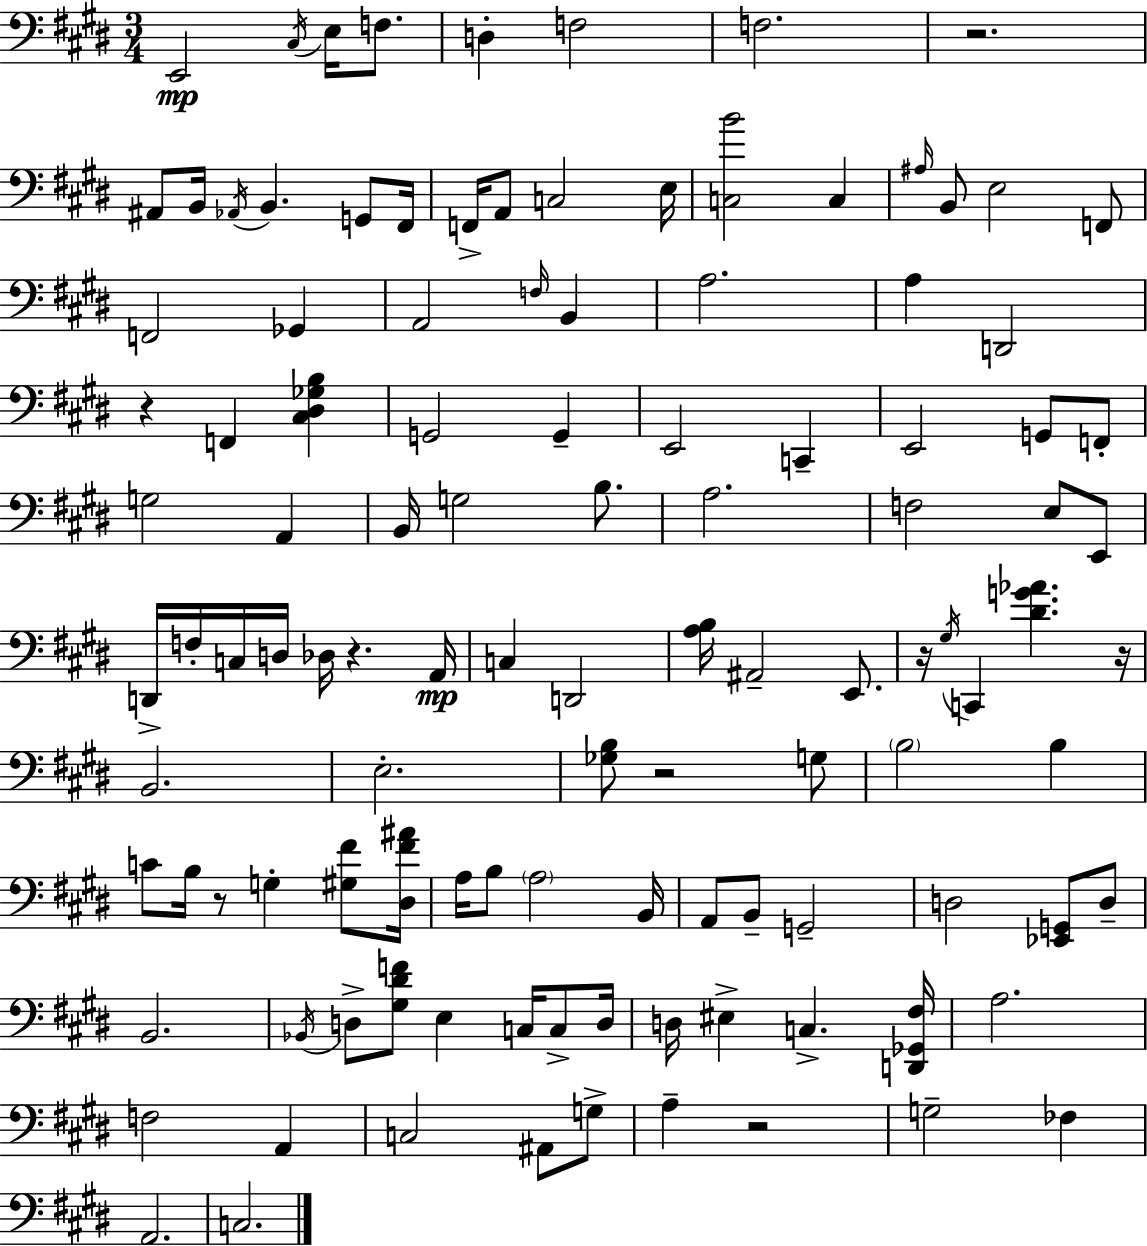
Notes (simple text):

E2/h {C#3/s} E3/s F3/e. D3/q F3/h F3/h. R/h. A#2/e B2/s {Ab2/s} B2/q. G2/e F#2/s F2/s A2/e C3/h E3/s [C3,B4]/h C3/q {A#3/s} B2/e E3/h F2/e F2/h Gb2/q A2/h {F3/s} B2/q A3/h. A3/q D2/h R/q F2/q [C#3,D#3,Gb3,B3]/q G2/h G2/q E2/h C2/q E2/h G2/e F2/e G3/h A2/q B2/s G3/h B3/e. A3/h. F3/h E3/e E2/e D2/s F3/s C3/s D3/s Db3/s R/q. A2/s C3/q D2/h [A3,B3]/s A#2/h E2/e. R/s {G#3/s} C2/q [D#4,G4,Ab4]/q. R/s B2/h. E3/h. [Gb3,B3]/e R/h G3/e B3/h B3/q C4/e B3/s R/e G3/q [G#3,F#4]/e [D#3,F#4,A#4]/s A3/s B3/e A3/h B2/s A2/e B2/e G2/h D3/h [Eb2,G2]/e D3/e B2/h. {Bb2/s} D3/e [G#3,D#4,F4]/e E3/q C3/s C3/e D3/s D3/s E#3/q C3/q. [D2,Gb2,F#3]/s A3/h. F3/h A2/q C3/h A#2/e G3/e A3/q R/h G3/h Fb3/q A2/h. C3/h.